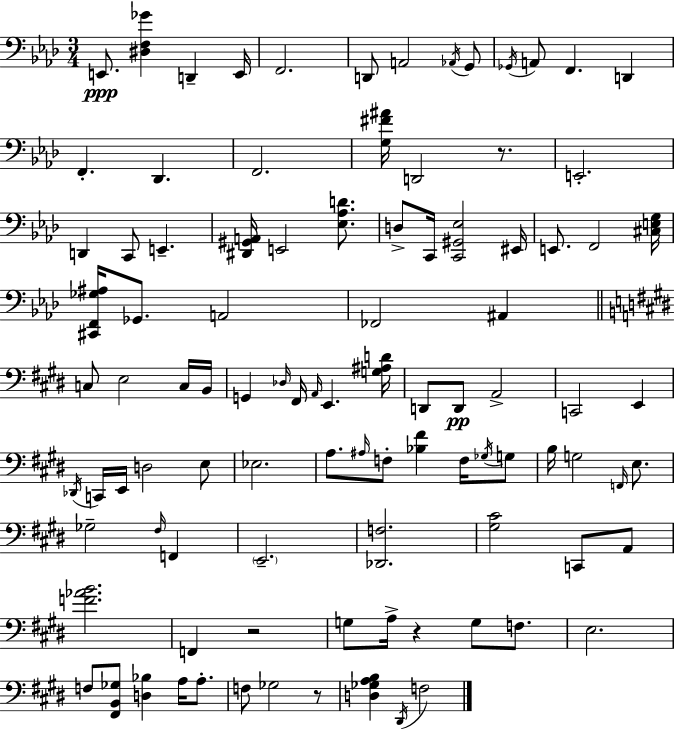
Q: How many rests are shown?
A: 4